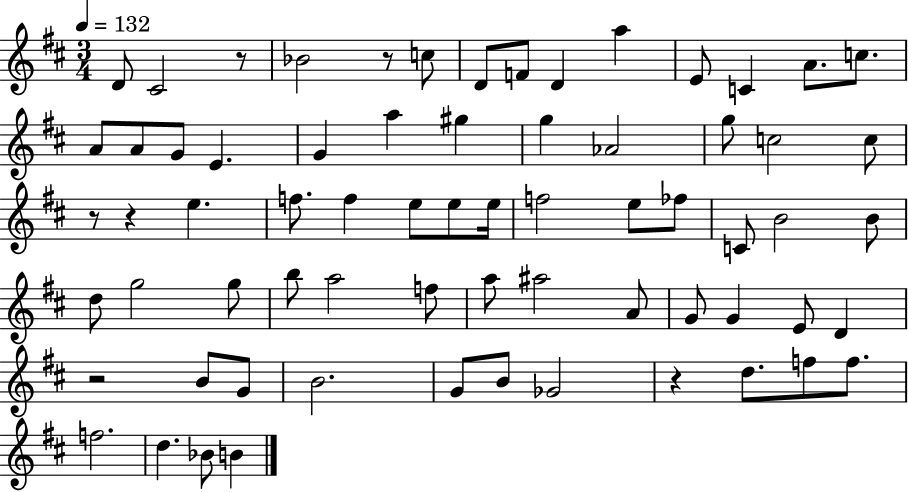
X:1
T:
M:3/4
L:1/8
Q:1/4=132
K:D
D C4 z | _B4 z =c | D =F D2 a2 | E =C2 A3/2 =c3/2 |
A A G E3 | G2 a2 ^g2 | g2 _A4 | g =c4 =c |
z z2 e3 | =f3/2 =f2 e e e/2 | =f4 e _f | =C B4 B |
d g4 g | b a4 =f | a ^a4 =A | G G2 E D2 |
z4 B G | B6 | G B _G4 | z2 d3/2 =f =f3/2 |
=f6 | d3 _B =B2 |]